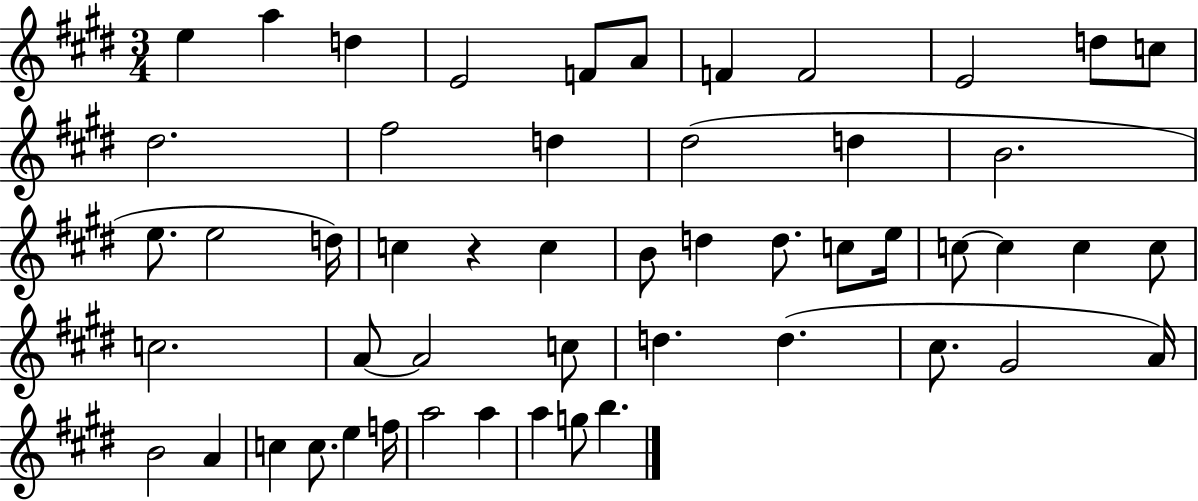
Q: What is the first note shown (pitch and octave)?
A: E5